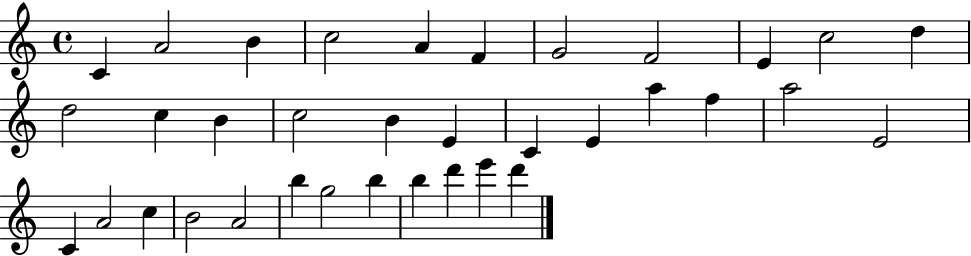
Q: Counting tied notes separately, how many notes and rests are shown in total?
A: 35